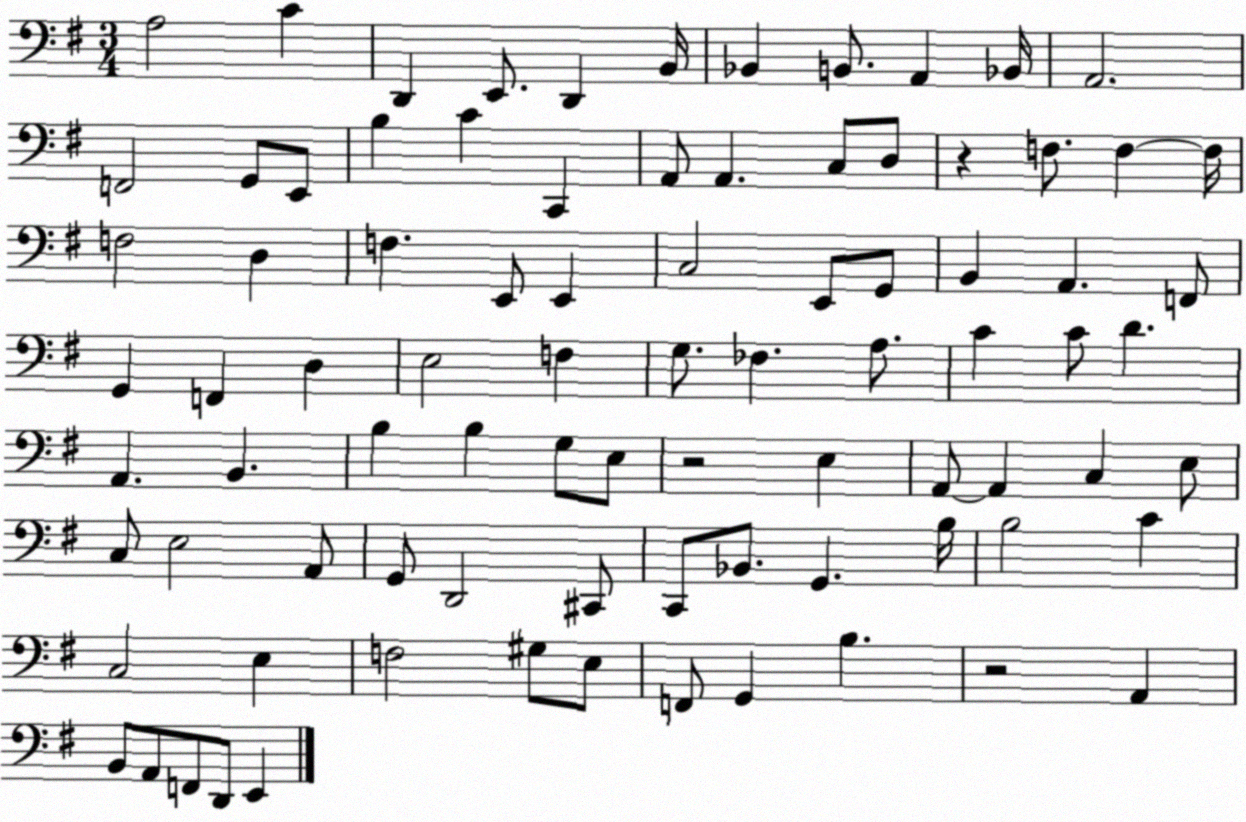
X:1
T:
M:3/4
L:1/8
K:G clef=bass
A,4 C2 | D,,2 E,,3/2 D,,2 B,,/2 | _B,,2 =B,,3/2 A,,2 _B,,/2 | A,,6 |
=F,,4 G,, E,, | B,2 C2 C,,2 | A,, A,,3 C, D, | z2 =F,3/2 =F,2- =F,/2 |
=F,4 D,2 | =F,3 E,, E,,2 | C,4 E,, G,, | B,,2 A,,3 =F,, |
G,,2 =F,,2 D,2 | E,4 =F,2 | G,3/2 _F,3 A,3/2 | C2 C D3 |
A,,3 B,,3 | B,2 B,2 G, E, | z4 E,2 | A,,- A,,2 C,2 E, |
C, E,4 A,, | G,, D,,4 ^C,, | C,, _B,,3/2 G,,3 =B,/2 | B,4 C2 |
C,4 E,2 | =F,4 ^G, E, | =F,, G,,2 B,3 | z4 A,,2 |
B,, A,, =F,, D,, E,,2 |]